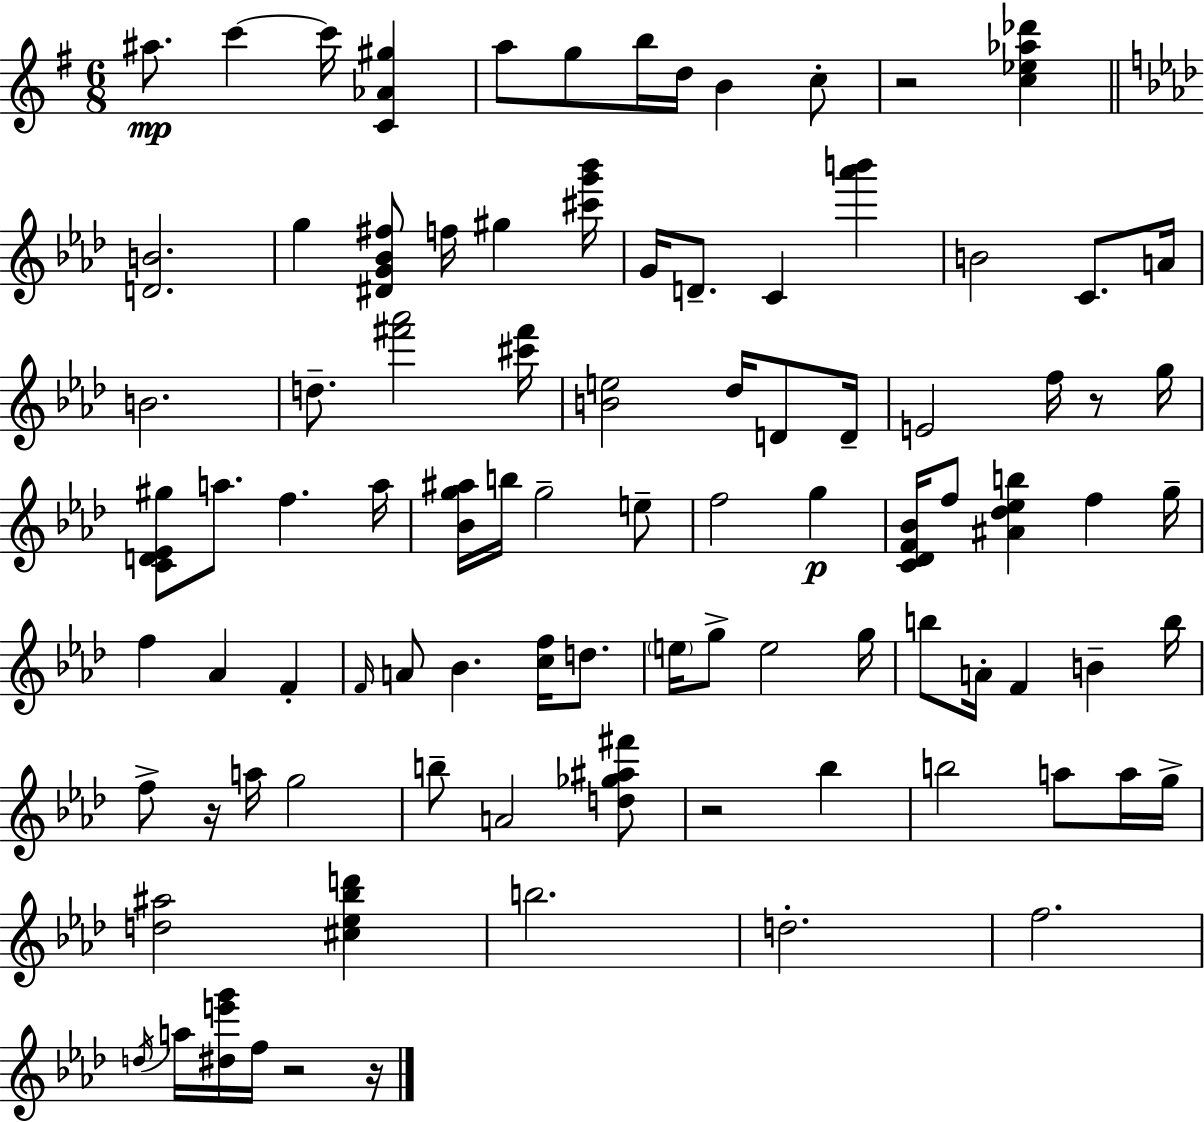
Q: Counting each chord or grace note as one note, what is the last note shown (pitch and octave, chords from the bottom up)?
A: F5